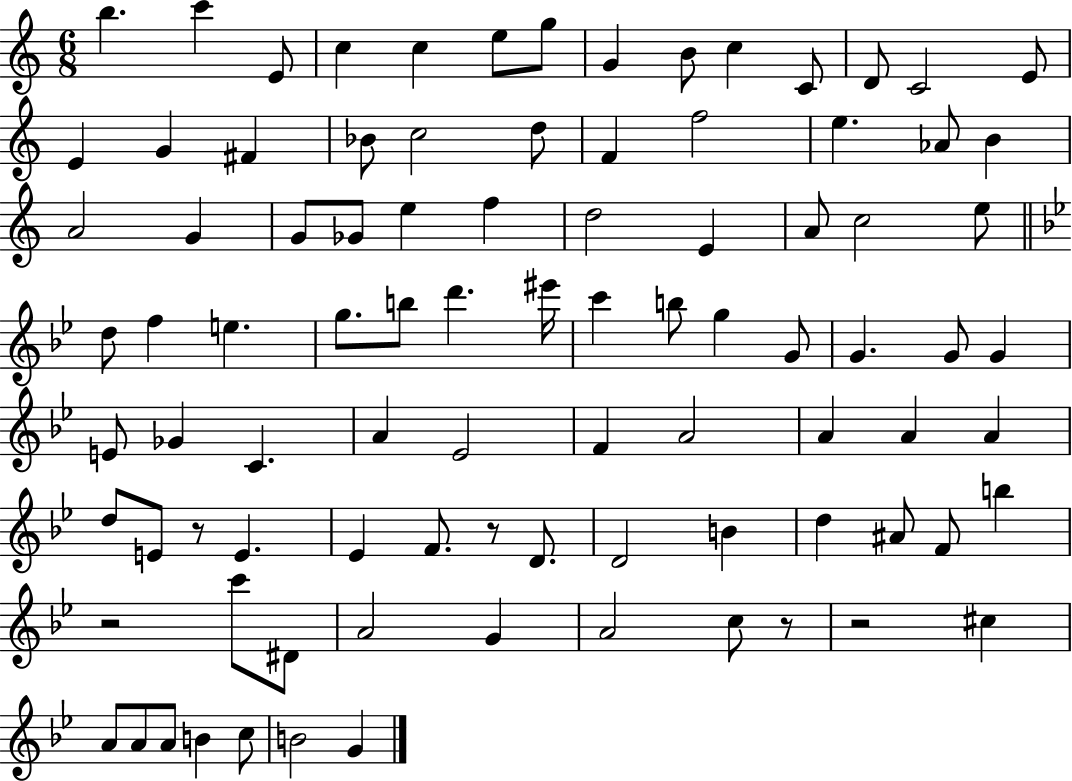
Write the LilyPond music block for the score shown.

{
  \clef treble
  \numericTimeSignature
  \time 6/8
  \key c \major
  b''4. c'''4 e'8 | c''4 c''4 e''8 g''8 | g'4 b'8 c''4 c'8 | d'8 c'2 e'8 | \break e'4 g'4 fis'4 | bes'8 c''2 d''8 | f'4 f''2 | e''4. aes'8 b'4 | \break a'2 g'4 | g'8 ges'8 e''4 f''4 | d''2 e'4 | a'8 c''2 e''8 | \break \bar "||" \break \key bes \major d''8 f''4 e''4. | g''8. b''8 d'''4. eis'''16 | c'''4 b''8 g''4 g'8 | g'4. g'8 g'4 | \break e'8 ges'4 c'4. | a'4 ees'2 | f'4 a'2 | a'4 a'4 a'4 | \break d''8 e'8 r8 e'4. | ees'4 f'8. r8 d'8. | d'2 b'4 | d''4 ais'8 f'8 b''4 | \break r2 c'''8 dis'8 | a'2 g'4 | a'2 c''8 r8 | r2 cis''4 | \break a'8 a'8 a'8 b'4 c''8 | b'2 g'4 | \bar "|."
}